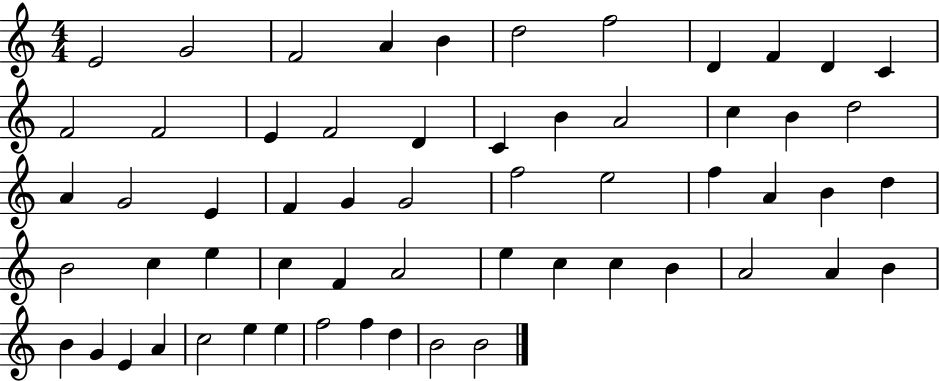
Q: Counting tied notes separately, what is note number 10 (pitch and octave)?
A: D4